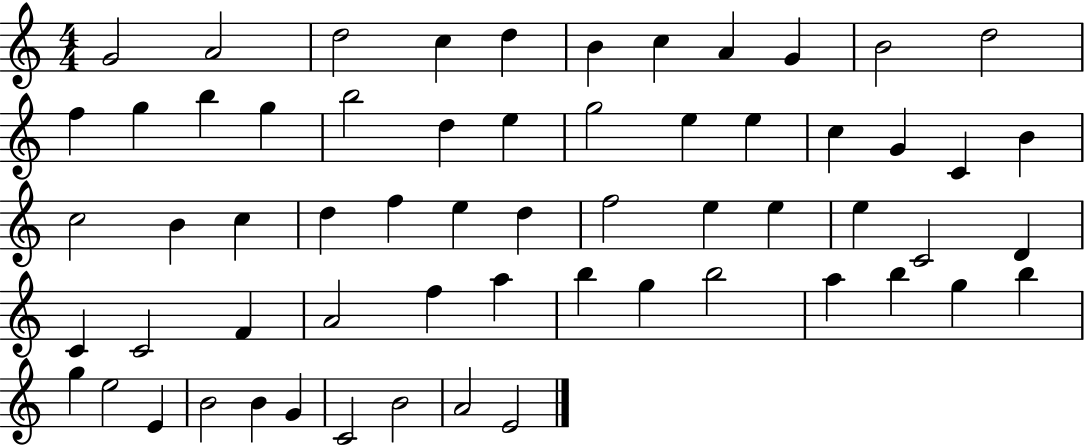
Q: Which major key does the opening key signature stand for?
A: C major